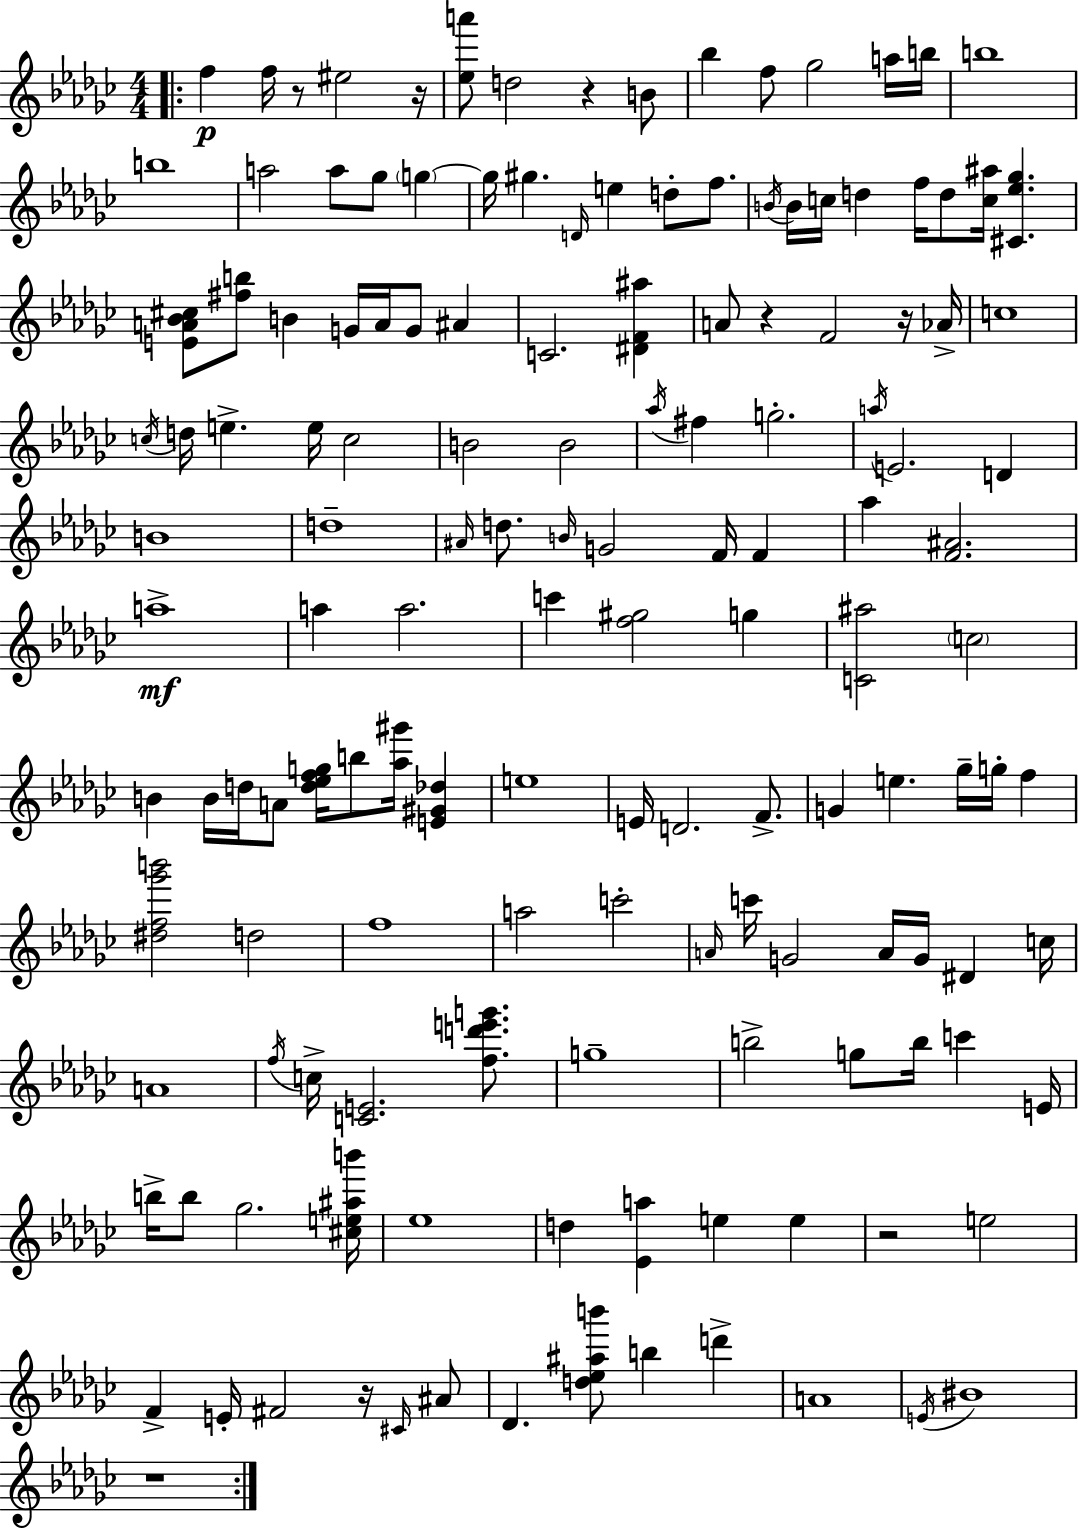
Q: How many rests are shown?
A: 8